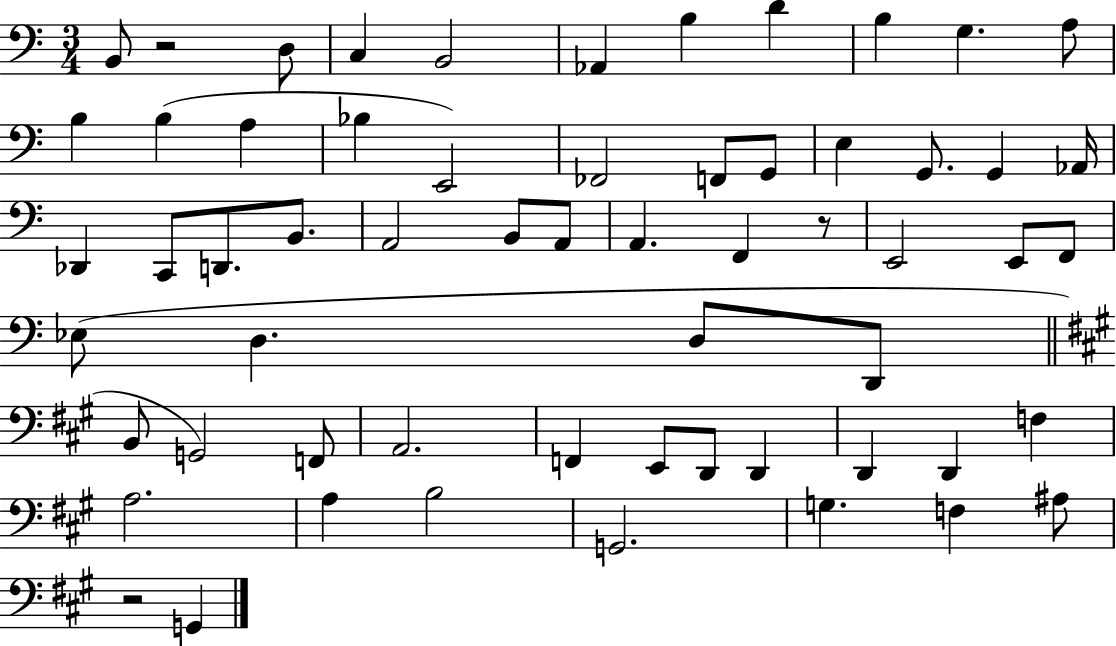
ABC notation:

X:1
T:
M:3/4
L:1/8
K:C clef=bass
B,, z4 D, | C,2 B,,4 | _A,,2 B,2 D2 | B,2 G,3 A, |
B,2 (B,2 A,2 | _B,2 E,,4) | _F,,4 =F,, G,, | E,2 G,,3/2 G,,2 _A,,/2 |
_D,,2 C,, =D,,3/2 B,,3/2 | A,,4 B,, A,, | A,,3 F,,2 z | E,,4 E,, F,, |
(_E, D,3 D, D,, ||
K:A clef=bass
B,, =G,,4) =F,, | A,,6 | =F,,2 E,, D,, D,,2 | D,,2 D,,2 =F,2 |
A,6 | A,2 B,4 | =G,,6 | =G,3 =F,2 ^A, |
z4 =G,,2 |]